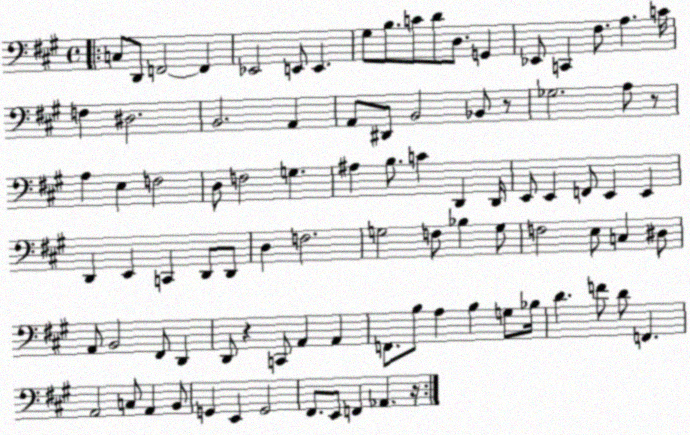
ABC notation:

X:1
T:
M:C
L:1/8
K:A clef=bass
|: =C, D,, =F,,4- =F,,2 | _E,,4 =E,, =E,,3 | G, B,3/2 =C D D,3/2 =G,,2 | _E,, =C,,2 F,3/2 A,3 =C/2 |
=F,2 ^D,6 | B,,6 A,,2 | A,, ^D,, B,,4 _B,, z | _G,6 A, z |
A,2 E,2 =F,4 | D, =F,4 =G,3 | ^A,2 B,3/2 =C2 D,,2 D,,/2 | E,, E,,2 =F,, E,,2 E,,2 |
D,,2 E,,2 =C,,2 D,, D,, | D,2 =F,6 | =G,4 =F, _B,2 =G, | =F,4 E, =C,2 ^D, |
A,, B,,4 F,, D,,2 | D,, z2 =C,, A,,2 A,,2 | =F,,3/2 B, A,2 B,2 =G, _B,/2 | D3 =F D =F,,3 |
A,,4 =C, A,,2 B,, | =G,,2 E,,2 =G,,4 | F,,3/2 E,, =F,,2 _A,,3 z/2 :|